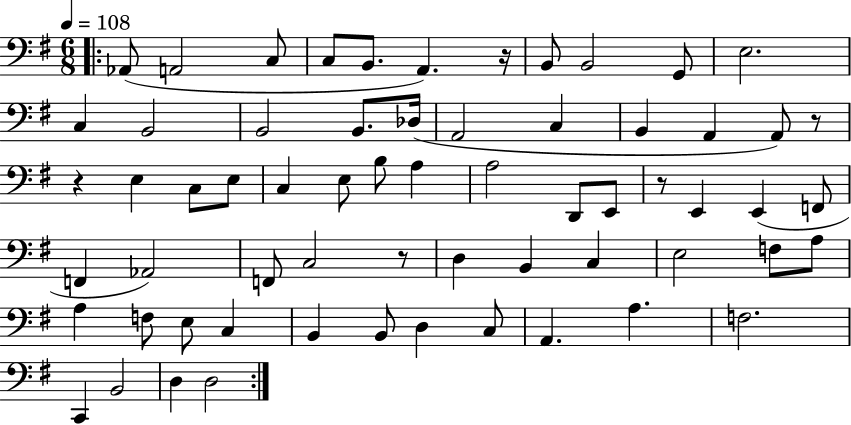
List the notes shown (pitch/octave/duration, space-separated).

Ab2/e A2/h C3/e C3/e B2/e. A2/q. R/s B2/e B2/h G2/e E3/h. C3/q B2/h B2/h B2/e. Db3/s A2/h C3/q B2/q A2/q A2/e R/e R/q E3/q C3/e E3/e C3/q E3/e B3/e A3/q A3/h D2/e E2/e R/e E2/q E2/q F2/e F2/q Ab2/h F2/e C3/h R/e D3/q B2/q C3/q E3/h F3/e A3/e A3/q F3/e E3/e C3/q B2/q B2/e D3/q C3/e A2/q. A3/q. F3/h. C2/q B2/h D3/q D3/h